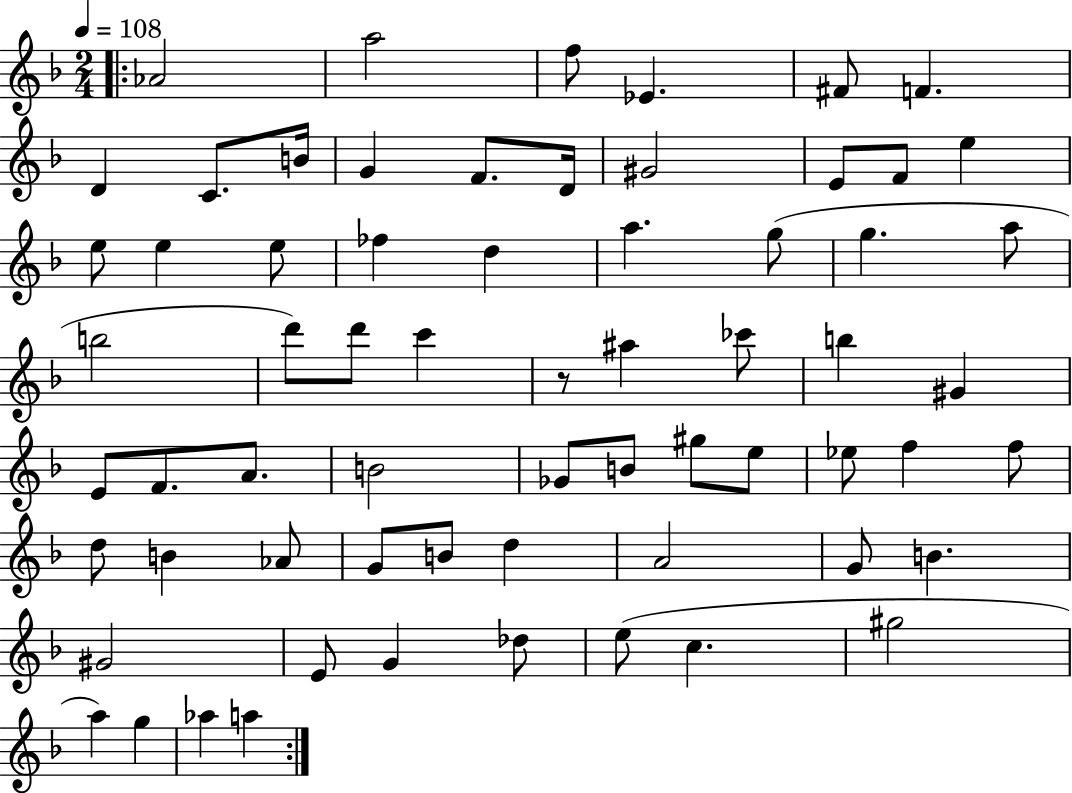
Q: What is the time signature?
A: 2/4